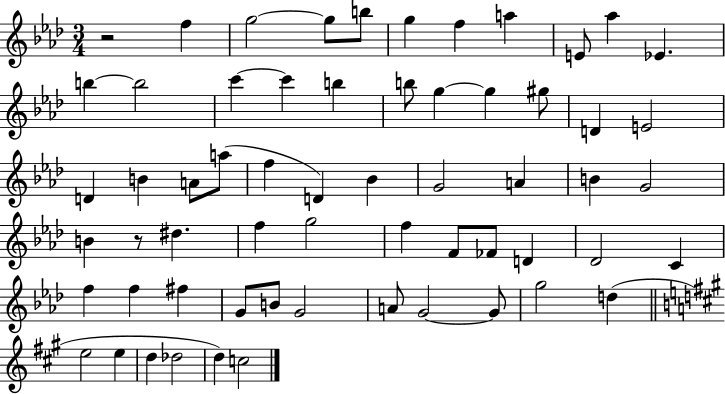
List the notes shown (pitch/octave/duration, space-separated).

R/h F5/q G5/h G5/e B5/e G5/q F5/q A5/q E4/e Ab5/q Eb4/q. B5/q B5/h C6/q C6/q B5/q B5/e G5/q G5/q G#5/e D4/q E4/h D4/q B4/q A4/e A5/e F5/q D4/q Bb4/q G4/h A4/q B4/q G4/h B4/q R/e D#5/q. F5/q G5/h F5/q F4/e Fb4/e D4/q Db4/h C4/q F5/q F5/q F#5/q G4/e B4/e G4/h A4/e G4/h G4/e G5/h D5/q E5/h E5/q D5/q Db5/h D5/q C5/h